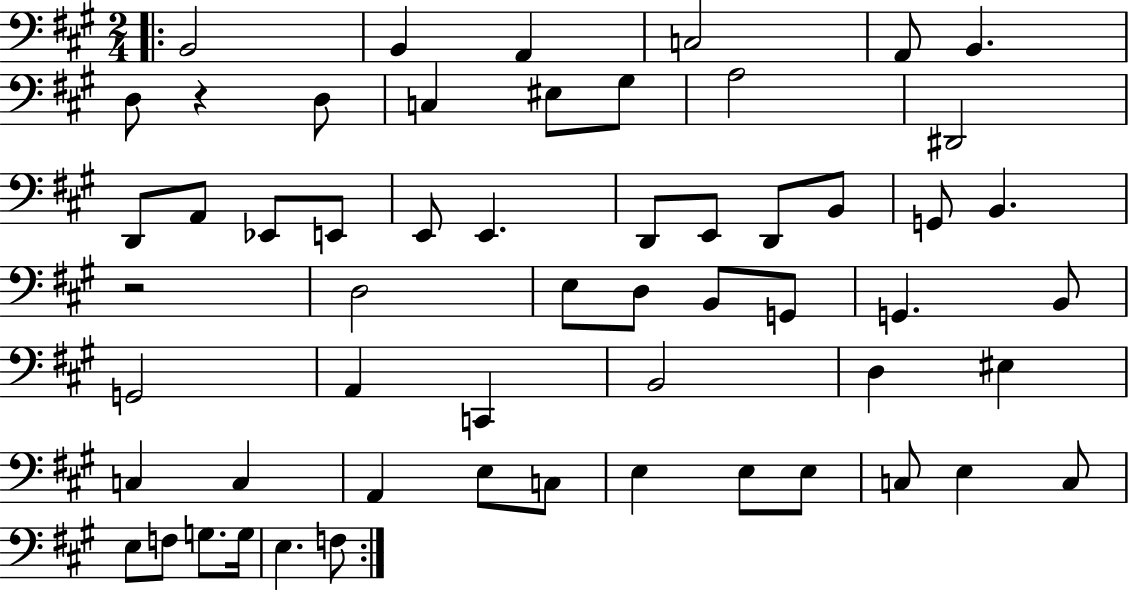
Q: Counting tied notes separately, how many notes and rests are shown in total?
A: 57